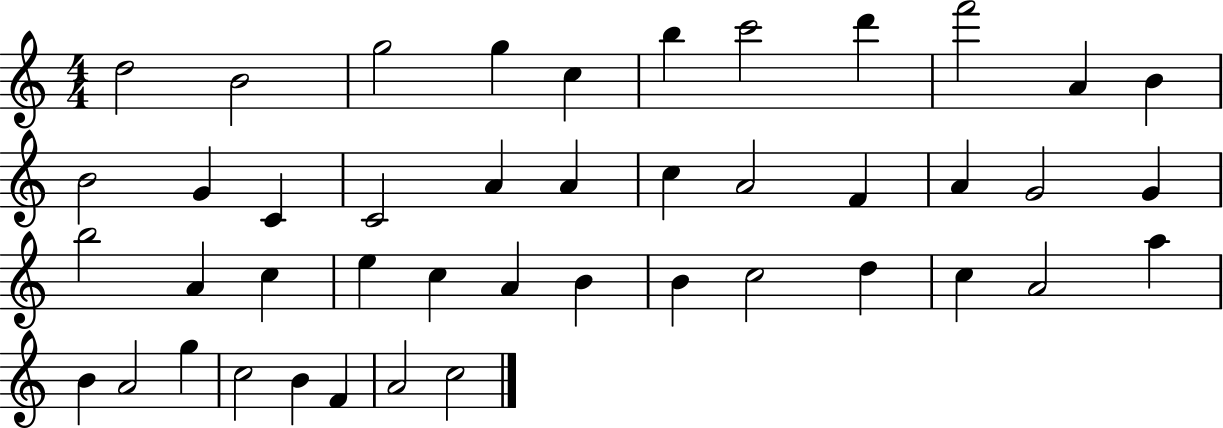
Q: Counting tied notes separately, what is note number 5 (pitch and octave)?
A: C5